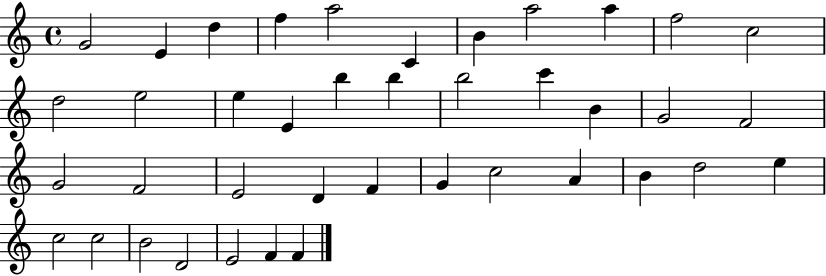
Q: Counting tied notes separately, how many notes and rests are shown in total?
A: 40